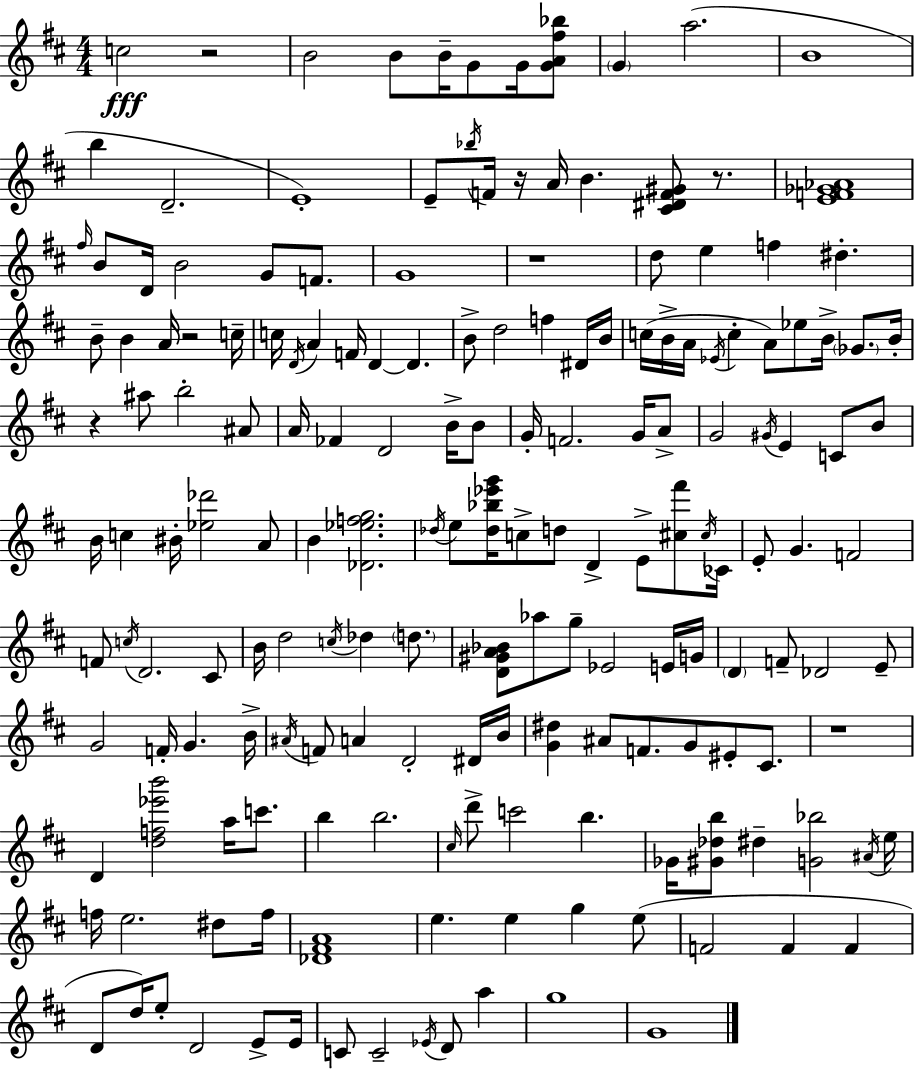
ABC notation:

X:1
T:
M:4/4
L:1/8
K:D
!fff!=c4 z4 | B4 B !tenuto!B/2 G G/2 [GAf_b] | G2 (a6 | B8 |
b2 !tenuto!D6 | .E8) | !tenuto!E {/_b/2} =F/2 z/2 A/2 =B3 [C^D=F^G] z3/2 | [E=F_G_A]8 |
{f/2} B D/2 B4 G =F3/2 | G8 | z8 | d e2 =f2 .^d3 |
!tenuto!B B2 A/2 z4 !tenuto!=c/2 | =c/2 {/D/2} A2 =F/2 D2- D3 | !accent!B d4 =f2 ^D/2 B/2 | (=c/2 !accent!B/2 A/2 {/_E/2} .=c2 A) _e !accent!B/2 _G3/2 .B/2 |
z2 ^a .b4 ^A | A/2 _F2 D4 !accent!B/2 B | .G/2 =F6 G/2 !accent!A | G4 {/^G/2} E2 =C B |
B/2 =c2 .^B/2 [_e_d']4 A | B2 [_D_e=fg]6 | {/_d/2} e [_d_b_e'g']/2 !accent!=c =d !accent!=D2 !accent!=E [^cf'] {/^c/2} _C/2 | .E G3 =F4 |
=F {/=c/2} D6 ^C | B/2 d4 {/=c/2} _d2 =d3/2 | [D^GA_B] _a !tenuto!=g _E4 =E/2 =G/2 | D2 !tenuto!=F _D4 !tenuto!E |
G4 .=F/2 G3 !accent!B/2 | {/^A/2} =F =A2 .D4 ^D/2 B/2 | [G^d]2 ^A =F3/2 G .^E C3/2 | z8 |
D2 [d=f_e'b']4 a/2 =c'3/2 | b2 b6 | {c/2} !accent!d' =c'4 b3 | _G/2 [^G_db] !tenuto!^d2 [=G_b]4 {/^A/2} e/2 |
=f/2 e6 ^d =f/2 | [_DFA]8 | e3 e2 g2 (e | =F4 =F2 =F2 |
D d/2) .e D4 !accent!E E/2 | =C !tenuto!=C4 {/_E/2} D a2 | g8 | G8 |]